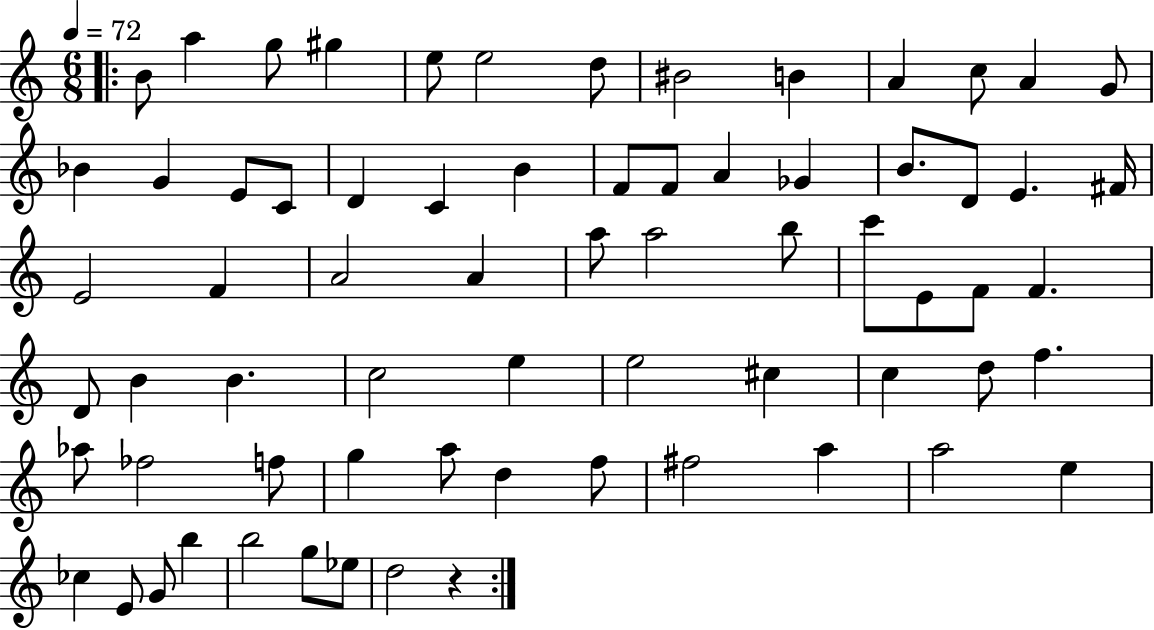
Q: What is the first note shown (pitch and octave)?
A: B4